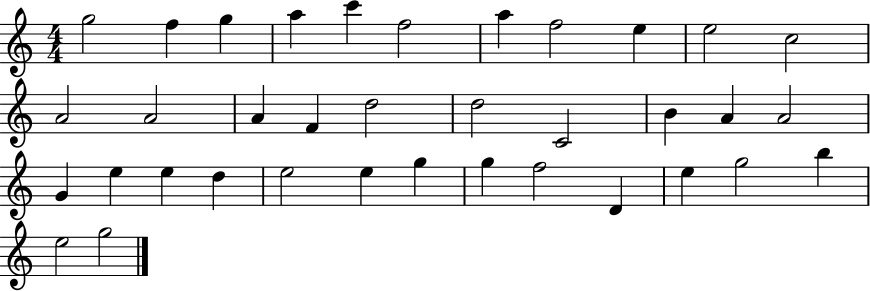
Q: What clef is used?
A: treble